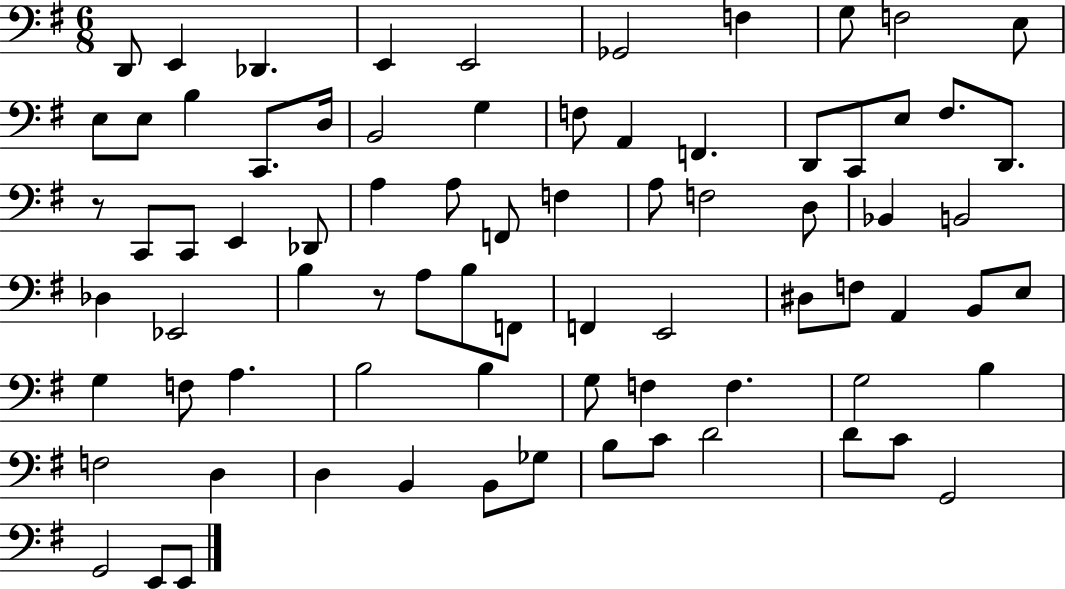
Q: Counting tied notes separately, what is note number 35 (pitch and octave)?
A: F3